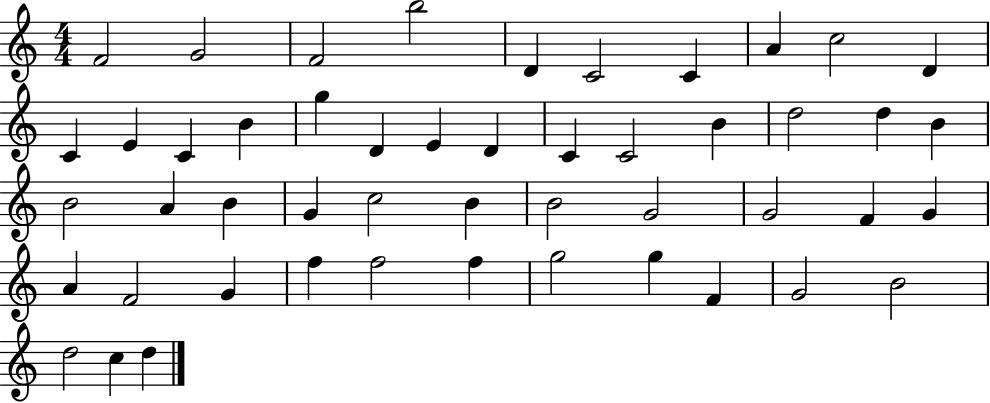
{
  \clef treble
  \numericTimeSignature
  \time 4/4
  \key c \major
  f'2 g'2 | f'2 b''2 | d'4 c'2 c'4 | a'4 c''2 d'4 | \break c'4 e'4 c'4 b'4 | g''4 d'4 e'4 d'4 | c'4 c'2 b'4 | d''2 d''4 b'4 | \break b'2 a'4 b'4 | g'4 c''2 b'4 | b'2 g'2 | g'2 f'4 g'4 | \break a'4 f'2 g'4 | f''4 f''2 f''4 | g''2 g''4 f'4 | g'2 b'2 | \break d''2 c''4 d''4 | \bar "|."
}